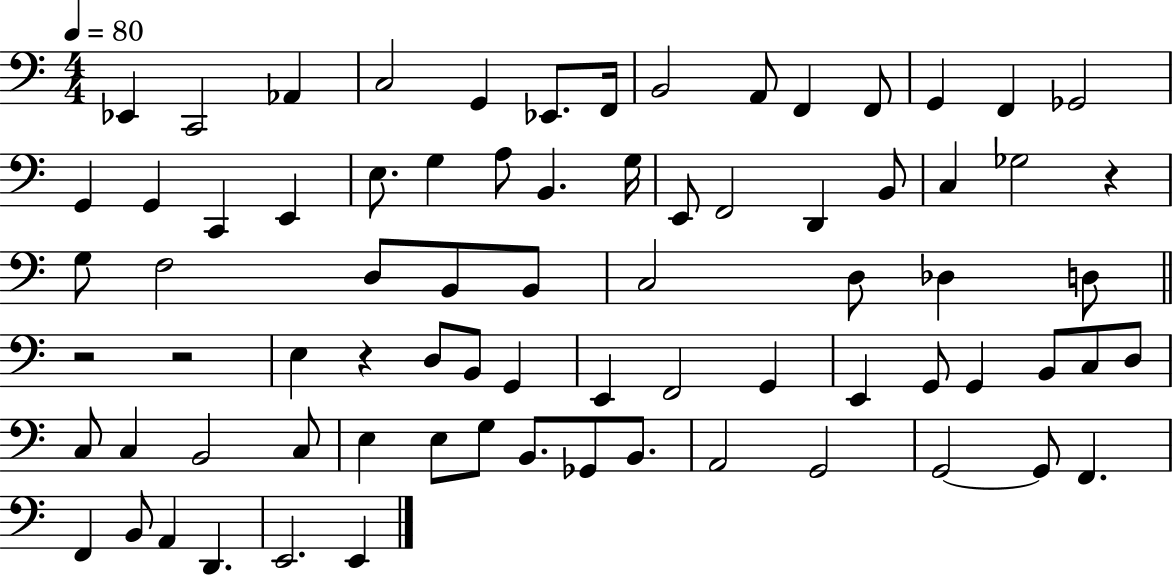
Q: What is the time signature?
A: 4/4